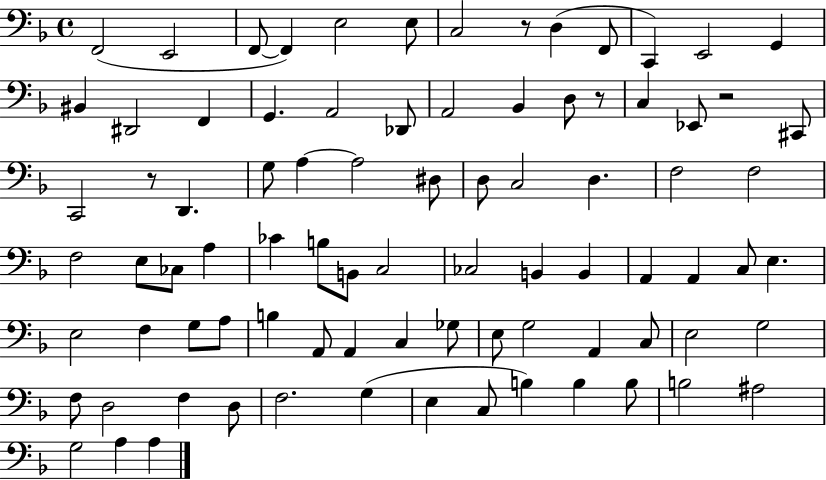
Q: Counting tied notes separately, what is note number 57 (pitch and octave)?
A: A2